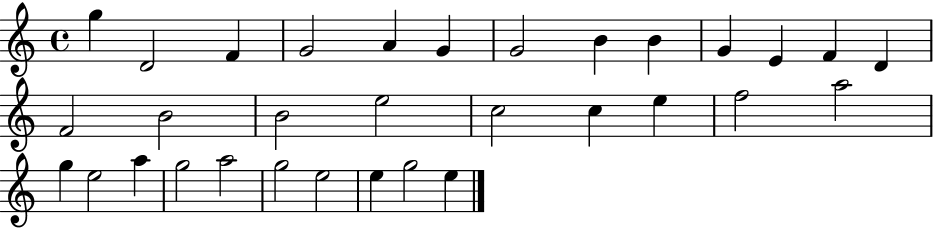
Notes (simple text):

G5/q D4/h F4/q G4/h A4/q G4/q G4/h B4/q B4/q G4/q E4/q F4/q D4/q F4/h B4/h B4/h E5/h C5/h C5/q E5/q F5/h A5/h G5/q E5/h A5/q G5/h A5/h G5/h E5/h E5/q G5/h E5/q